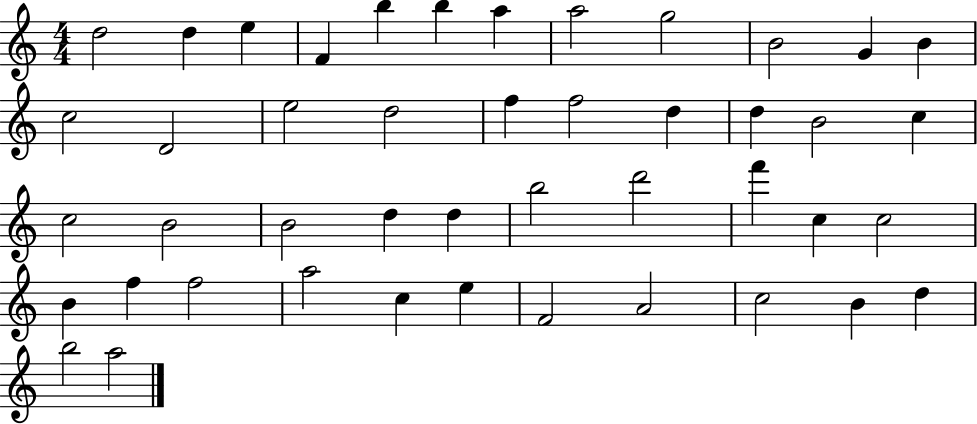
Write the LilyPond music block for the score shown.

{
  \clef treble
  \numericTimeSignature
  \time 4/4
  \key c \major
  d''2 d''4 e''4 | f'4 b''4 b''4 a''4 | a''2 g''2 | b'2 g'4 b'4 | \break c''2 d'2 | e''2 d''2 | f''4 f''2 d''4 | d''4 b'2 c''4 | \break c''2 b'2 | b'2 d''4 d''4 | b''2 d'''2 | f'''4 c''4 c''2 | \break b'4 f''4 f''2 | a''2 c''4 e''4 | f'2 a'2 | c''2 b'4 d''4 | \break b''2 a''2 | \bar "|."
}